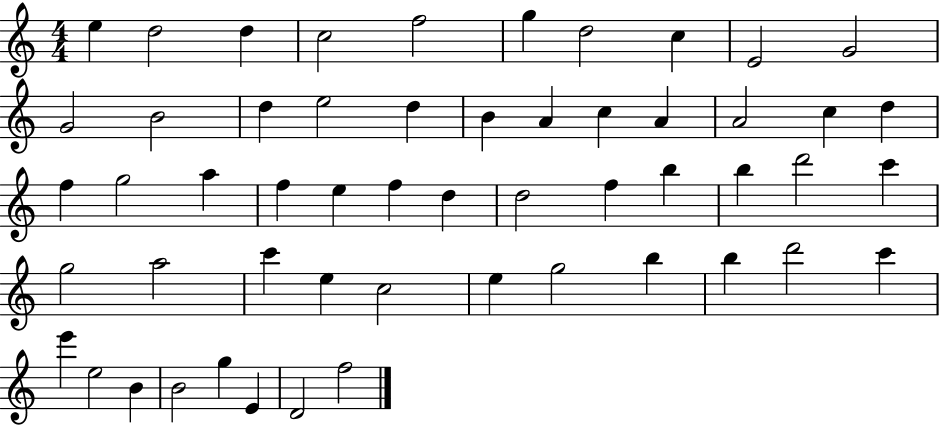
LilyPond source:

{
  \clef treble
  \numericTimeSignature
  \time 4/4
  \key c \major
  e''4 d''2 d''4 | c''2 f''2 | g''4 d''2 c''4 | e'2 g'2 | \break g'2 b'2 | d''4 e''2 d''4 | b'4 a'4 c''4 a'4 | a'2 c''4 d''4 | \break f''4 g''2 a''4 | f''4 e''4 f''4 d''4 | d''2 f''4 b''4 | b''4 d'''2 c'''4 | \break g''2 a''2 | c'''4 e''4 c''2 | e''4 g''2 b''4 | b''4 d'''2 c'''4 | \break e'''4 e''2 b'4 | b'2 g''4 e'4 | d'2 f''2 | \bar "|."
}